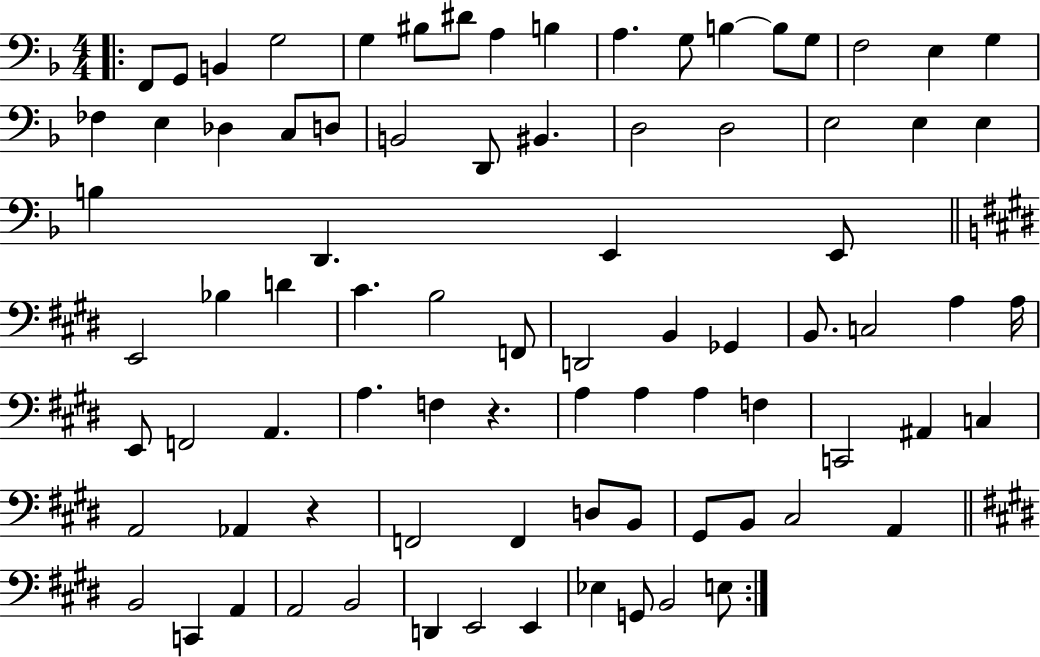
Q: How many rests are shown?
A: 2